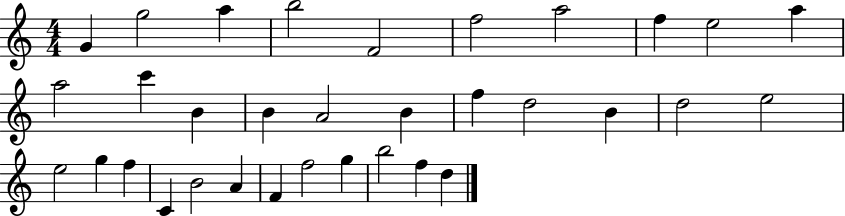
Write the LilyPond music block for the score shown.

{
  \clef treble
  \numericTimeSignature
  \time 4/4
  \key c \major
  g'4 g''2 a''4 | b''2 f'2 | f''2 a''2 | f''4 e''2 a''4 | \break a''2 c'''4 b'4 | b'4 a'2 b'4 | f''4 d''2 b'4 | d''2 e''2 | \break e''2 g''4 f''4 | c'4 b'2 a'4 | f'4 f''2 g''4 | b''2 f''4 d''4 | \break \bar "|."
}